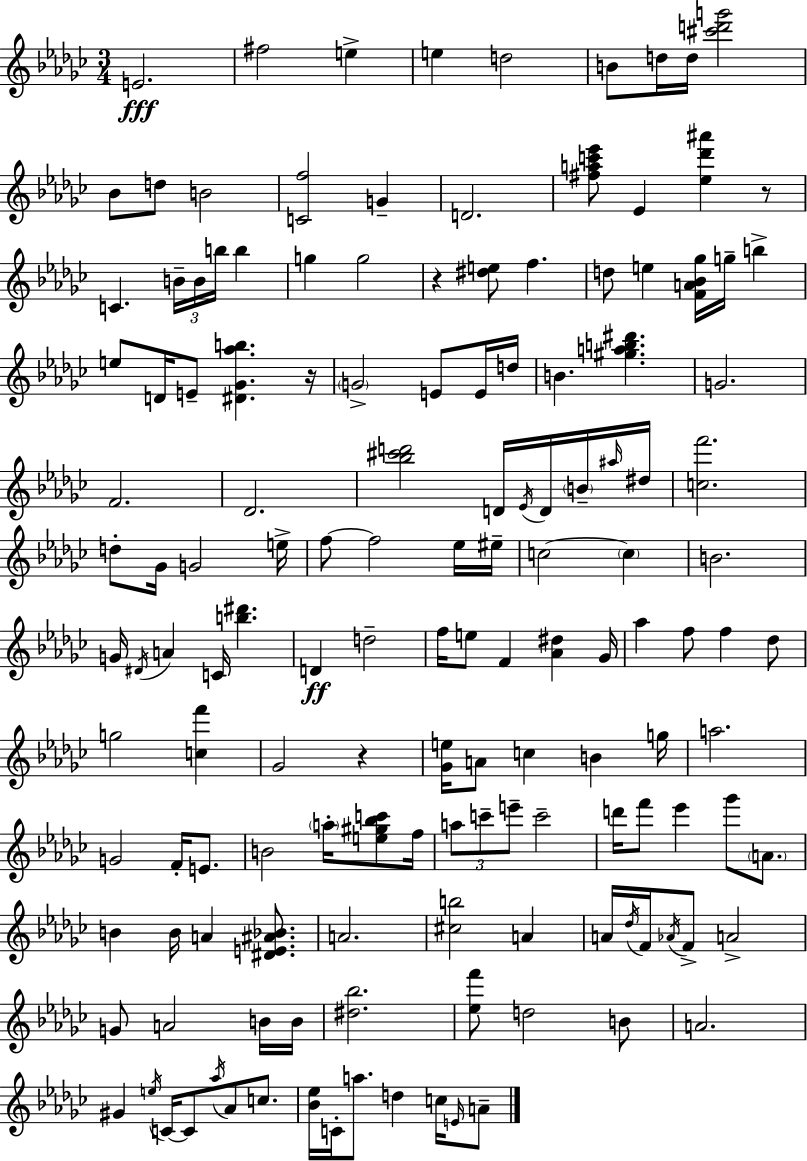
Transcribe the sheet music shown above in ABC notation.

X:1
T:
M:3/4
L:1/8
K:Ebm
!fff!=E6 | ^f4 !accent!=e2 | =e2 =d4 | =B =d/2 =d/2 [^c'=d'=g']4 |
B =d =B4 | [=Cf]4 !tenuto!=G2 | =D6 | [^f=a=c'e'] E2 [ed'^a']2 z |
=C3 (3!tenuto!=B/2 =B/2 =b/2 =b2 | =g2 =g4 | z2 [^d=e] f3 | =d =e2 [F=ABg]/2 !tenuto!=g/2 !accent!=b2 |
=e =D/2 !tenuto!=E [^DGa=b]3 z/2 | !accent!=G4 =E =E/2 =d/2 | =B3 [^g=a=b^d']3 | =G6 |
F6 | D6 | [b^c'=d']4 =D/2 {/E/2} =D/2 !tenuto!=B/2 {^a/2} ^d/2 | [=cf']6 |
.=d G/2 =G4 !accent!=e/2 | f- f4 e/2 !tenuto!^e/2 | =c4- =c2 | =B6 |
=G/2 {/^D/2} =A2 =C/2 [=b^d']3 | !ff!=D2 !tenuto!=d4 | f/2 =e F2 [A^d]2 G/2 | a2 f f2 d |
=g4 [=cf']2 | G4 z2 | [G=e]/2 =A =c2 =B2 =g/2 | =a6 |
=G4 .F/2 =E3/2 | =B4 .=a/2 [=e^g_b=c'] f/2 | (3=a !tenuto!=c' !tenuto!=e' !tenuto!=c'4 | =d'/2 f' e'2 g' =A3/2 |
=B2 =B/2 =A2 [^D=E^A_B]3/2 | =A6 | [^c=b]4 =A2 | =A/2 {/d/2} F/2 {/_A/2} !accent!F !accent!=A4 |
=G =A4 =B/2 =B/2 | [^db]6 | [ef'] =d4 =B | =A6 |
^G2 {/=e/2} =C/2- =C {/a/2} A =c3/2 | [Be]/2 .=C/2 =a3/2 =d2 =c/2 {=E/2} !tenuto!=A |]